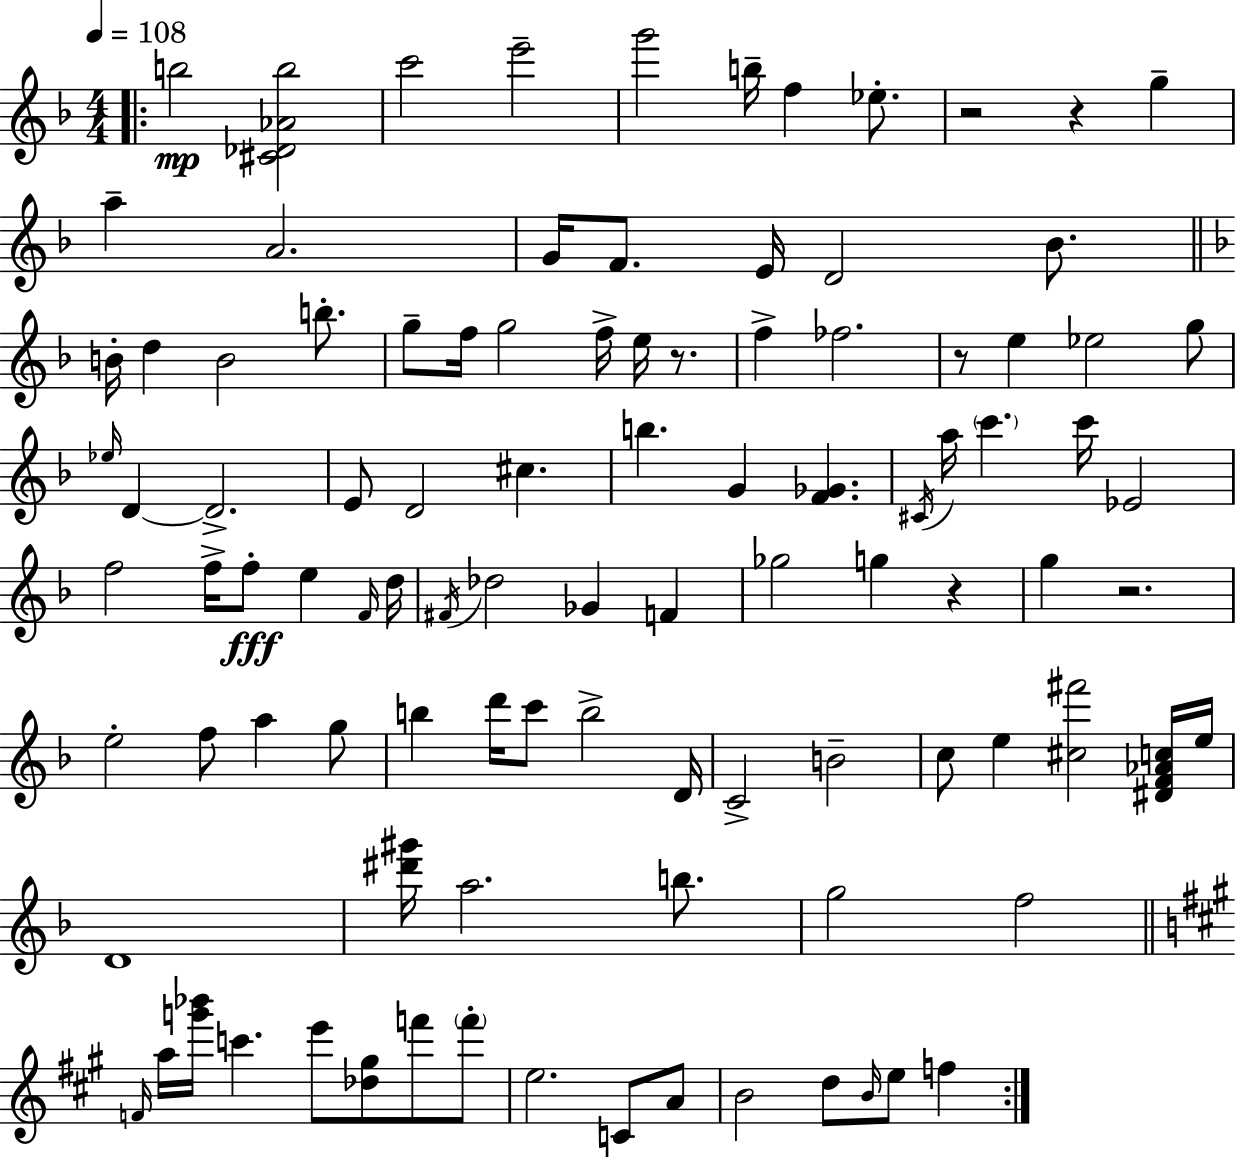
{
  \clef treble
  \numericTimeSignature
  \time 4/4
  \key f \major
  \tempo 4 = 108
  \repeat volta 2 { \bar ".|:" b''2\mp <cis' des' aes' b''>2 | c'''2 e'''2-- | g'''2 b''16-- f''4 ees''8.-. | r2 r4 g''4-- | \break a''4-- a'2. | g'16 f'8. e'16 d'2 bes'8. | \bar "||" \break \key f \major b'16-. d''4 b'2 b''8.-. | g''8-- f''16 g''2 f''16-> e''16 r8. | f''4-> fes''2. | r8 e''4 ees''2 g''8 | \break \grace { ees''16 } d'4~ d'2.-> | e'8 d'2 cis''4. | b''4. g'4 <f' ges'>4. | \acciaccatura { cis'16 } a''16 \parenthesize c'''4. c'''16 ees'2 | \break f''2 f''16-> f''8-.\fff e''4 \grace { f'16 } d''16 | \acciaccatura { fis'16 } des''2 ges'4 f'4 | ges''2 g''4 r4 | g''4 r2. | \break e''2-. f''8 a''4 g''8 | b''4 d'''16 c'''8 b''2-> d'16 | c'2-> b'2-- | c''8 e''4 <cis'' fis'''>2 <dis' f' aes' c''>16 e''16 | \break d'1 | <dis''' gis'''>16 a''2. b''8. | g''2 f''2 | \bar "||" \break \key a \major \grace { f'16 } a''16 <g''' bes'''>16 c'''4. e'''8 <des'' gis''>8 f'''8 \parenthesize f'''8-. | e''2. c'8 a'8 | b'2 d''8 \grace { b'16 } e''8 f''4 | }
}